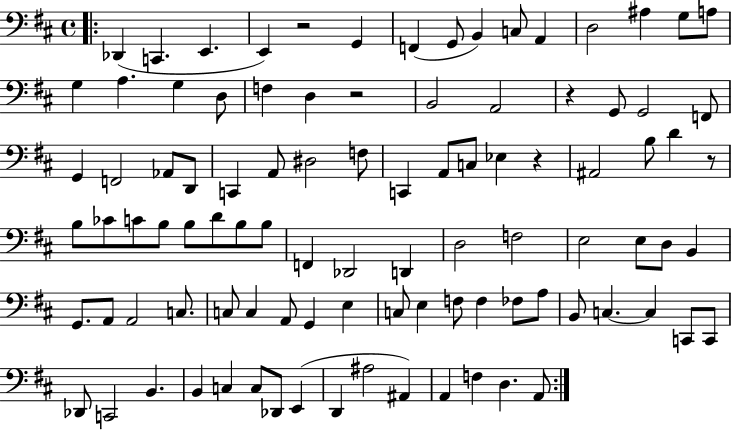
X:1
T:
M:C
L:1/8
K:D clef=bass
|: (_D,,2 =C,,3 E,,3 | E,,2) z4 G,,2 | (=F,,2 G,, B,,2) =C, A,,2 | D,4 ^A,2 G, =A, |
G,2 A,3 G,2 D, | =F,2 D,2 z4 | B,,4 A,,4 | z2 G,, G,,4 =F,, |
G,,2 =F,,4 _A,, D,, | =C,,2 A,, ^D,4 =F, | =C,,2 A,, =C, _E,2 z2 | ^A,,4 B, D2 z |
B, _C =C B, B, D B, B, | =F,,2 _D,,4 =D,,2 | D,4 =F,4 | E,4 E, D, B,,2 |
G,,3/2 A,, A,,4 =C,3/2 | =C, =C,2 A,, G,,2 E,2 | =C, E,2 =F, =F,2 _F, A, | B,, =C,3- =C,2 =C,, =C,, |
_D,, =C,,4 B,,3 | B,,2 =C,2 =C, _D,, (E,,2 | D,,2 ^A,4 ^A,,2) | A,,2 =F,2 D,3 A,, :|